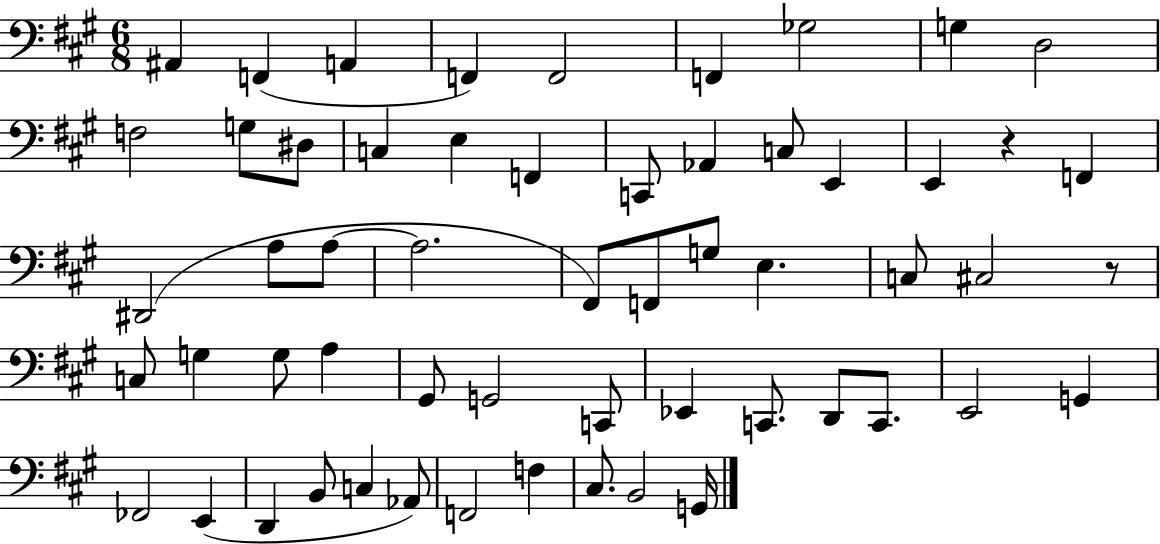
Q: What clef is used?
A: bass